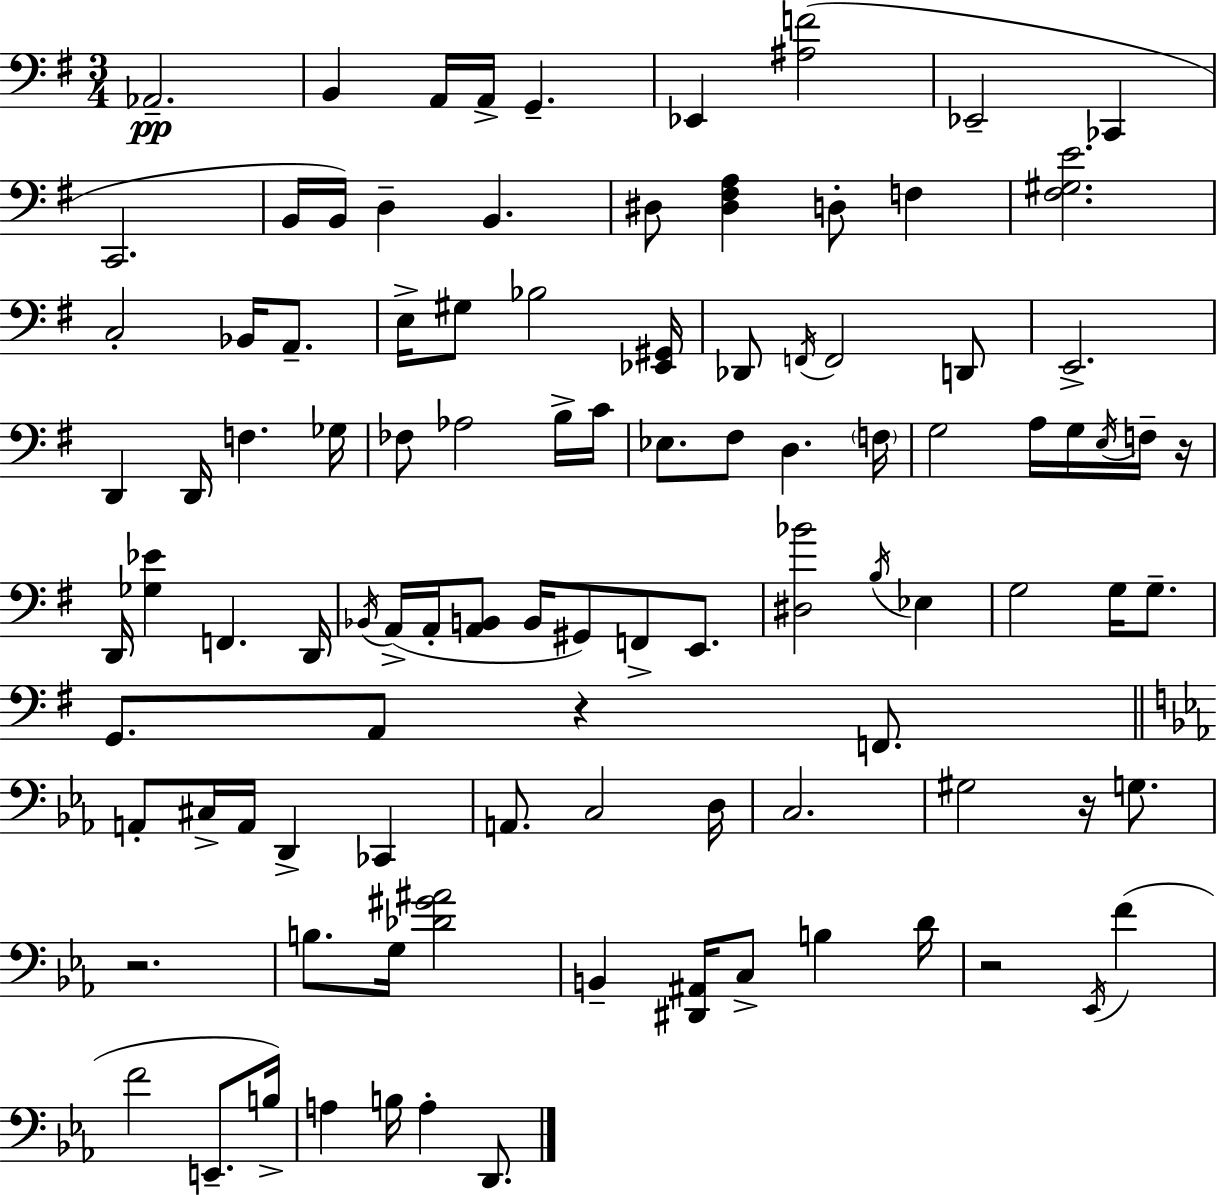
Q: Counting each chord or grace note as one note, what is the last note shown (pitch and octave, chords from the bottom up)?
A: D2